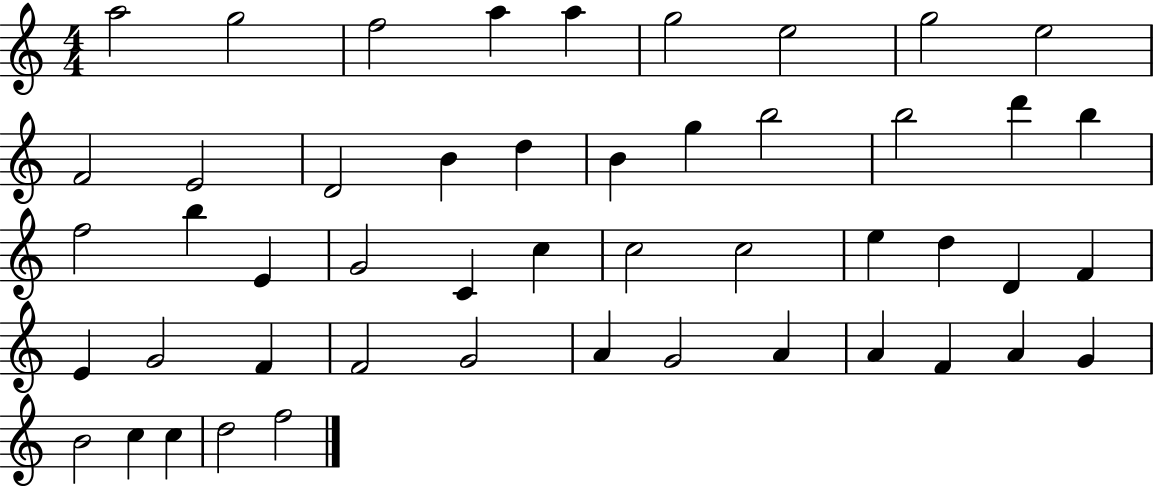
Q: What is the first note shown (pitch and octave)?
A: A5